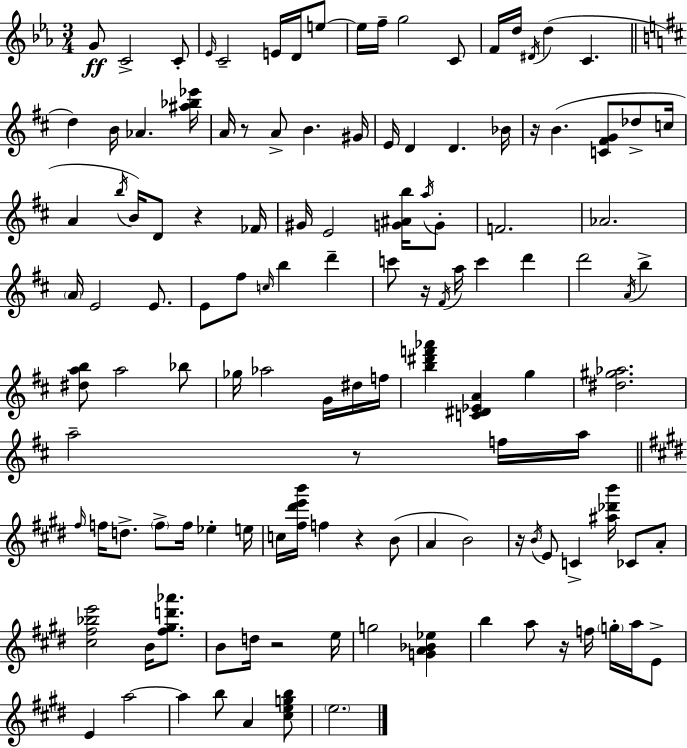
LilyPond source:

{
  \clef treble
  \numericTimeSignature
  \time 3/4
  \key ees \major
  g'8\ff c'2-> c'8-. | \grace { ees'16 } c'2-- e'16 d'16 e''8~ | e''16 f''16-- g''2 c'8 | f'16 d''16 \acciaccatura { dis'16 } d''4( c'4. | \break \bar "||" \break \key d \major d''4) b'16 aes'4. <ais'' bes'' ees'''>16 | a'16 r8 a'8-> b'4. gis'16 | e'16 d'4 d'4. bes'16 | r16 b'4.( <c' fis' g'>8 des''8-> c''16 | \break a'4 \acciaccatura { b''16 }) b'16 d'8 r4 fes'16 | gis'16 e'2 <g' ais' b''>16 \acciaccatura { a''16 } g'8-. | f'2. | aes'2. | \break \parenthesize a'16 e'2 e'8. | e'8 fis''8 \grace { c''16 } b''4 d'''4-- | c'''8 r16 \acciaccatura { fis'16 } a''16 c'''4 d'''4 | d'''2 \acciaccatura { a'16 } b''4-> | \break <dis'' a'' b''>8 a''2 bes''8 | ges''16 aes''2 g'16 dis''16 f''16 | <b'' dis''' f''' aes'''>4 <c' dis' ees' a'>4 g''4 | <dis'' gis'' aes''>2. | \break a''2-- r8 f''16 a''16 | \bar "||" \break \key e \major \grace { fis''16 } f''16 d''8.-> \parenthesize f''8-> f''16 ees''4-. e''16 | c''16 <fis'' dis''' e''' b'''>16 f''4 r4 b'8( | a'4 b'2) | r16 \acciaccatura { b'16 } e'8 c'4-> <ais'' des''' b'''>16 ces'8 a'8-. | \break <cis'' fis'' bes'' e'''>2 b'16 <fis'' gis'' d''' aes'''>8. | b'8 d''16 r2 e''16 | g''2 <g' a' bes' ees''>4 | b''4 a''8 r16 f''16 \parenthesize g''16-. a''16 e'8-> | \break e'4 a''2~ | a''4 b''8 a'4 <cis'' e'' g'' b''>8 | \parenthesize e''2. | \bar "|."
}